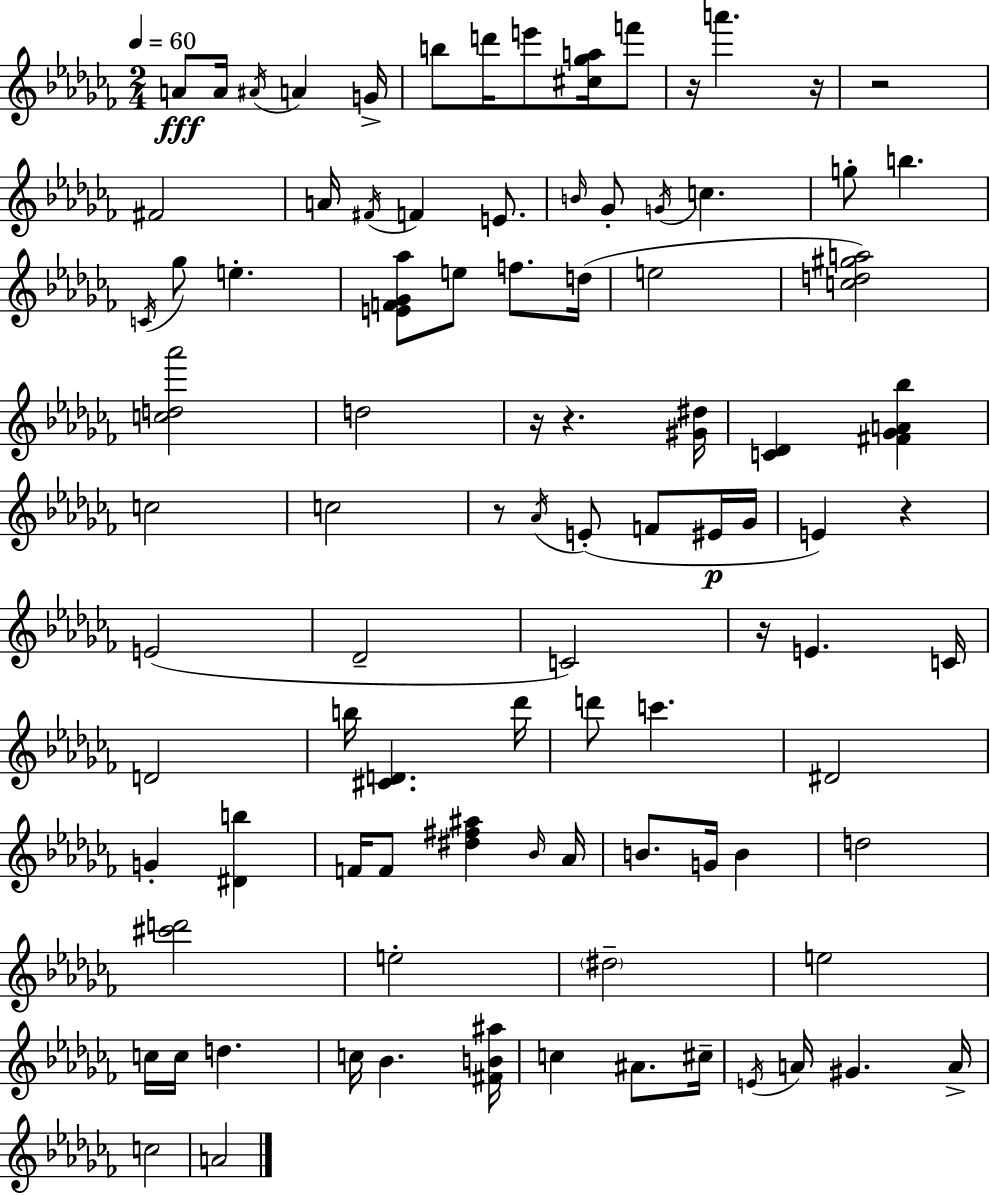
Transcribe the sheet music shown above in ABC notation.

X:1
T:
M:2/4
L:1/8
Q:1/4=60
K:Abm
!fff!=A =A/2 {/^A/2} =A2 !accent!=G/2 | =b =d'/2 =e' [^cg=a]/2 =f' | z/2 =a'3 z/2 | z4 |
^F4 | =A/2 {/^F/2} =F2 =E3/2 | {=B/2} .G {/=G/2} =c3 | .=g =b3 |
{/=C/2} g .=e3 | [=E=FGa] =e =f3/2 (=d/2 | =e4 | [=c=d^g=a]4) |
[=c=da']4 | =d4 | z/2 z3 [^G^d]/2 | [=CD]2 [^FG=Ab]2 |
=c4 | =c4 | z {/A/2} (.=E =F !p!^E/2 G/2 | =E2) z2 |
(=E4 | !tenuto!D4 | =C4) | z/2 =E3 =C/2 |
=D4 | =b/2 [^C=D]3 _d'/2 | =d' =c'3 | ^D4 |
.=G2 [^D=b]2 | =F/2 =F [^d^f^a]2 {B/2} _A/2 | =B3/2 =G/2 =B2 | =d4 |
[^c'=d']4 | .=e4 | !tenuto!^d4 | =e4 |
=c/2 =c/2 =d3 | =c/2 B3 [^F=B^a]/2 | =c2 ^A3/2 !tenuto!^c/2 | {/=E/2} =A/2 ^G3 !accent!=A/2 |
=c4 | =A4 |]